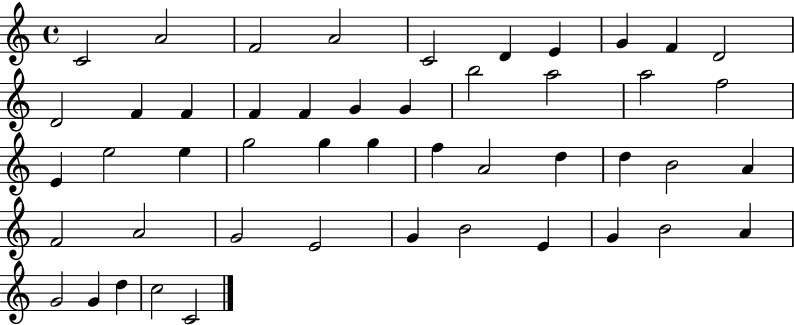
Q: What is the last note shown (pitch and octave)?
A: C4